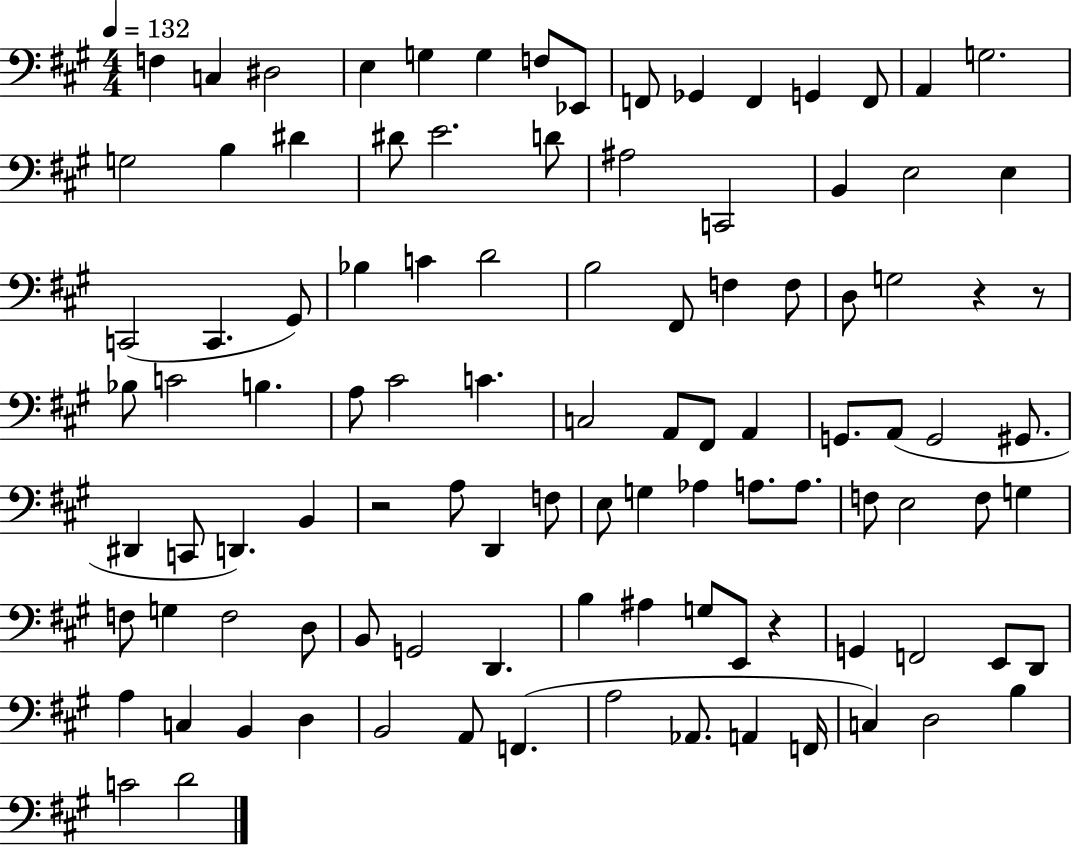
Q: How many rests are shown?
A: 4